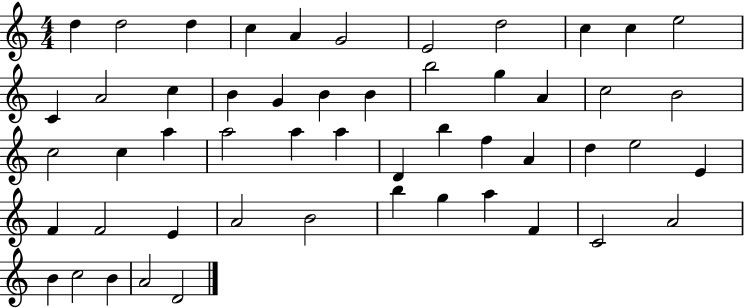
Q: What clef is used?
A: treble